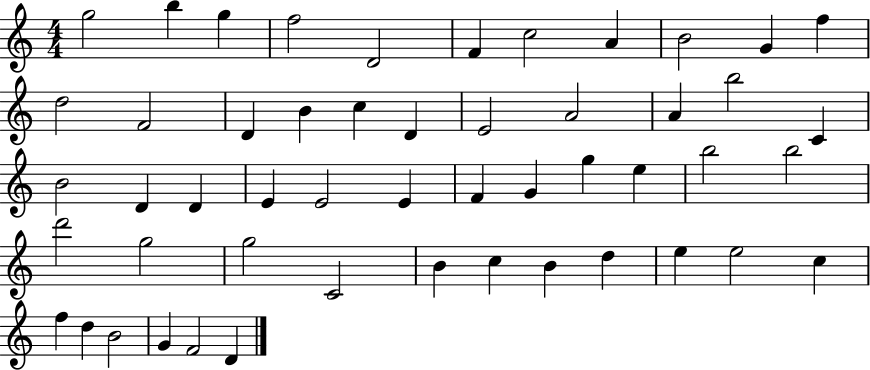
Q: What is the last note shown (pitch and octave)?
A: D4